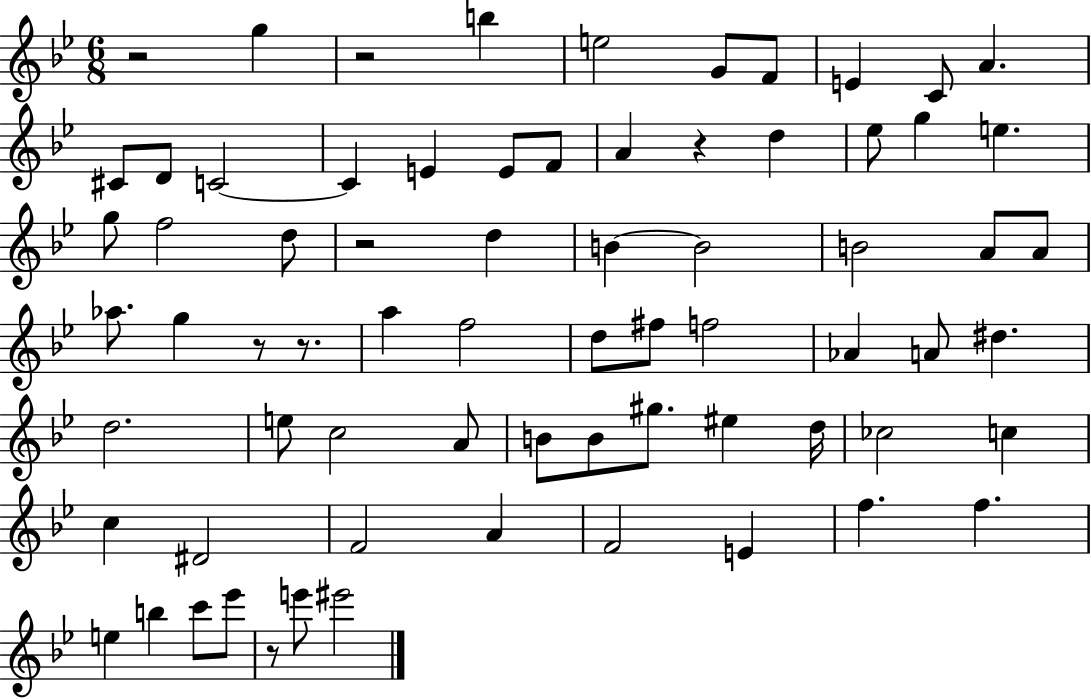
X:1
T:
M:6/8
L:1/8
K:Bb
z4 g2 | z4 =b2 | =e4 G F | =E2 C A3 |
^C D =C4- | C2 =E2 =E F | A2 z2 d2 | e g2 =e3 |
g f4 d | z4 d2 | =B2- =B4 | =B4 A A |
_a3/2 g2 z z3/2 | a2 f4 | d ^f =f4 | _A2 =A ^d3 |
d6 | =e c4 A | =B =B ^g3/2 ^e2 d/2 | _c4 =c2 |
c2 ^D4 | F4 A2 | F4 =E2 | f3 f3 |
=e2 =b2 c' _e' | z =e' ^e'4 |]